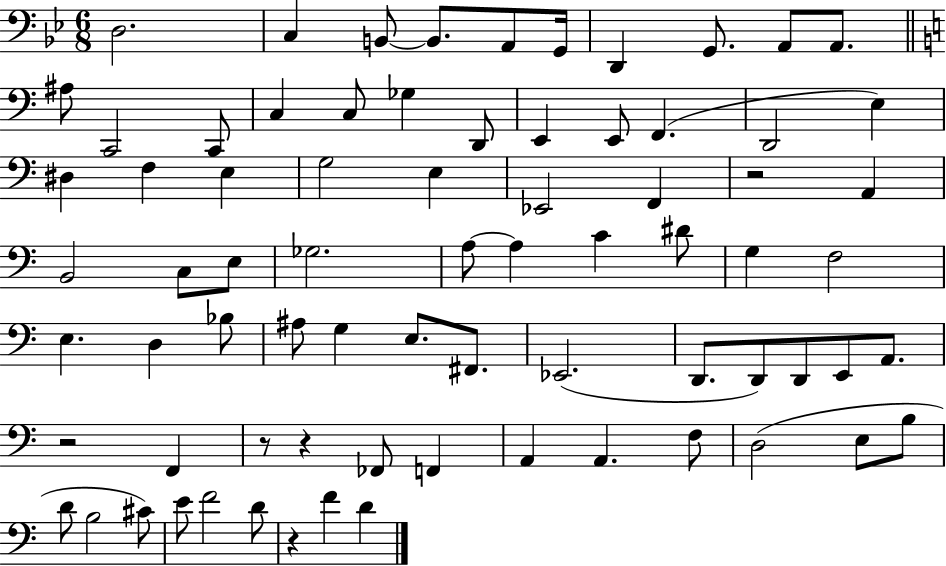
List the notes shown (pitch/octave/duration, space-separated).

D3/h. C3/q B2/e B2/e. A2/e G2/s D2/q G2/e. A2/e A2/e. A#3/e C2/h C2/e C3/q C3/e Gb3/q D2/e E2/q E2/e F2/q. D2/h E3/q D#3/q F3/q E3/q G3/h E3/q Eb2/h F2/q R/h A2/q B2/h C3/e E3/e Gb3/h. A3/e A3/q C4/q D#4/e G3/q F3/h E3/q. D3/q Bb3/e A#3/e G3/q E3/e. F#2/e. Eb2/h. D2/e. D2/e D2/e E2/e A2/e. R/h F2/q R/e R/q Fb2/e F2/q A2/q A2/q. F3/e D3/h E3/e B3/e D4/e B3/h C#4/e E4/e F4/h D4/e R/q F4/q D4/q